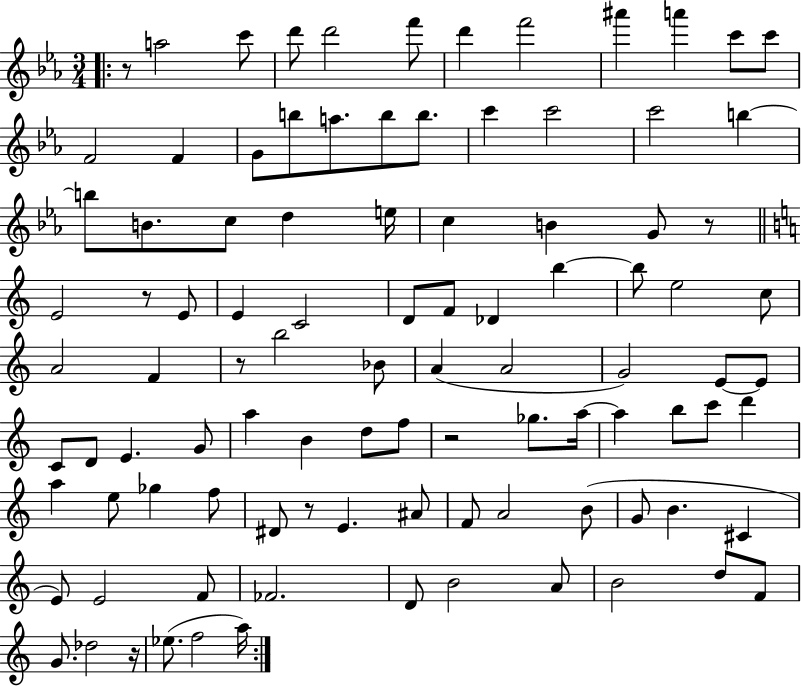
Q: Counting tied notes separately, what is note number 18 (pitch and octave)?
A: B5